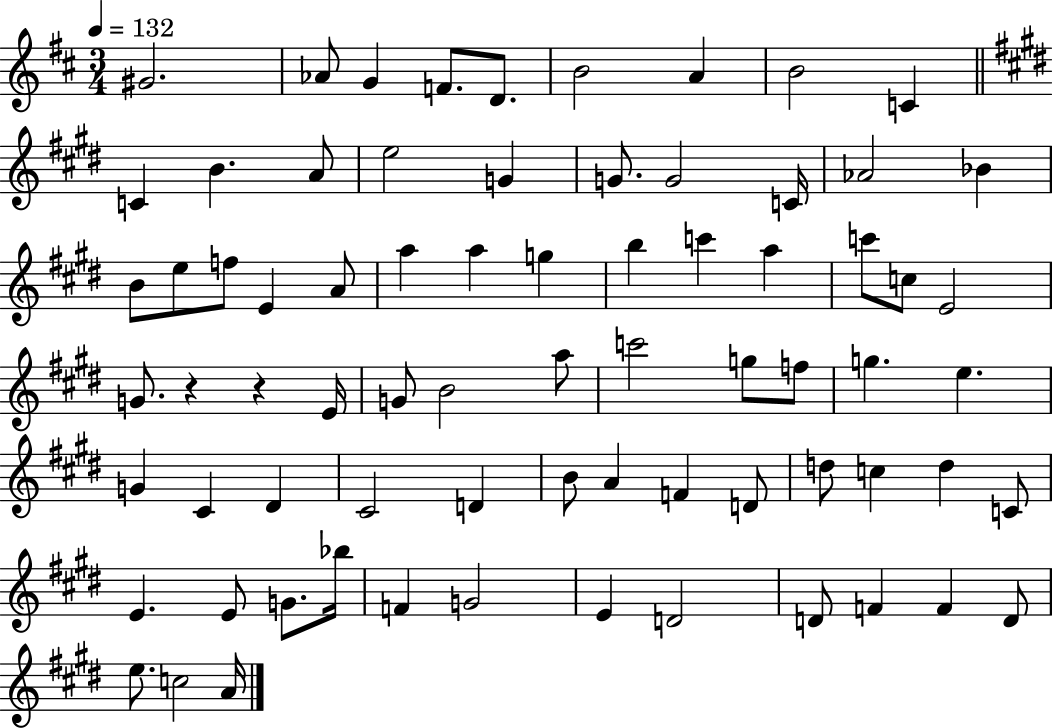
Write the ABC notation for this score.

X:1
T:
M:3/4
L:1/8
Q:1/4=132
K:D
^G6 | _A G2 =F3/2 D3/2 | B4 A2 | B4 =C2 ||
K:E
=C2 B3 A | e4 =G2 | =G3/2 =G4 =C/2 | _A4 _B2 |
B e =f E2 A | a2 a2 =g2 | b2 =c'2 a2 | =c' =c E4 |
=G3/2 z2 z2 E/2 | =G B4 a | =c'4 =g =f | =g3 e3 |
=G2 C2 D2 | C4 =D2 | B A2 =F2 =D | =d =c2 =d2 =C |
E3 E =G3/2 _b/2 | =F2 =G4 | E2 =D4 | =D =F2 =F2 =D |
e3/2 =c4 A/2 |]